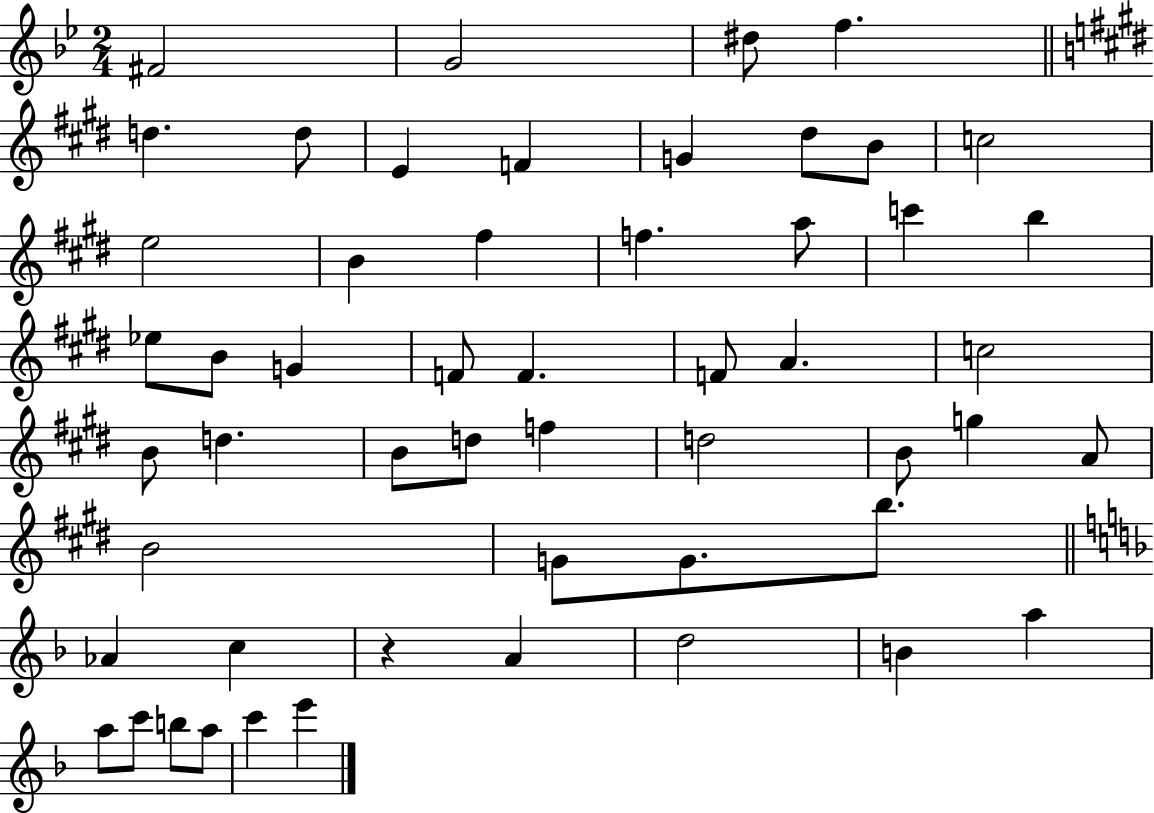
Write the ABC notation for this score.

X:1
T:
M:2/4
L:1/8
K:Bb
^F4 | G4 | ^d f3 ||
K:E
=d3 =d | E2 =F2 | =G2 d B | =c4 |
e4 | B2 f2 | =f3 a | =c'2 b2 |
_e B =G2 | =F =F3 | =F A3 | =c4 |
B =d3 | B =d =f2 | =d4 | B =g2 A |
B4 | =G =G3/2 b3/2 ||
K:F
_A2 c2 | z2 A2 | d4 | =B2 a2 |
a c' =b a | c'2 e'2 |]